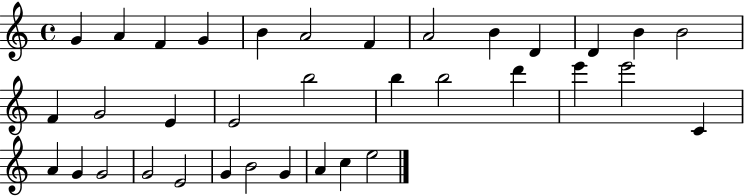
{
  \clef treble
  \time 4/4
  \defaultTimeSignature
  \key c \major
  g'4 a'4 f'4 g'4 | b'4 a'2 f'4 | a'2 b'4 d'4 | d'4 b'4 b'2 | \break f'4 g'2 e'4 | e'2 b''2 | b''4 b''2 d'''4 | e'''4 e'''2 c'4 | \break a'4 g'4 g'2 | g'2 e'2 | g'4 b'2 g'4 | a'4 c''4 e''2 | \break \bar "|."
}